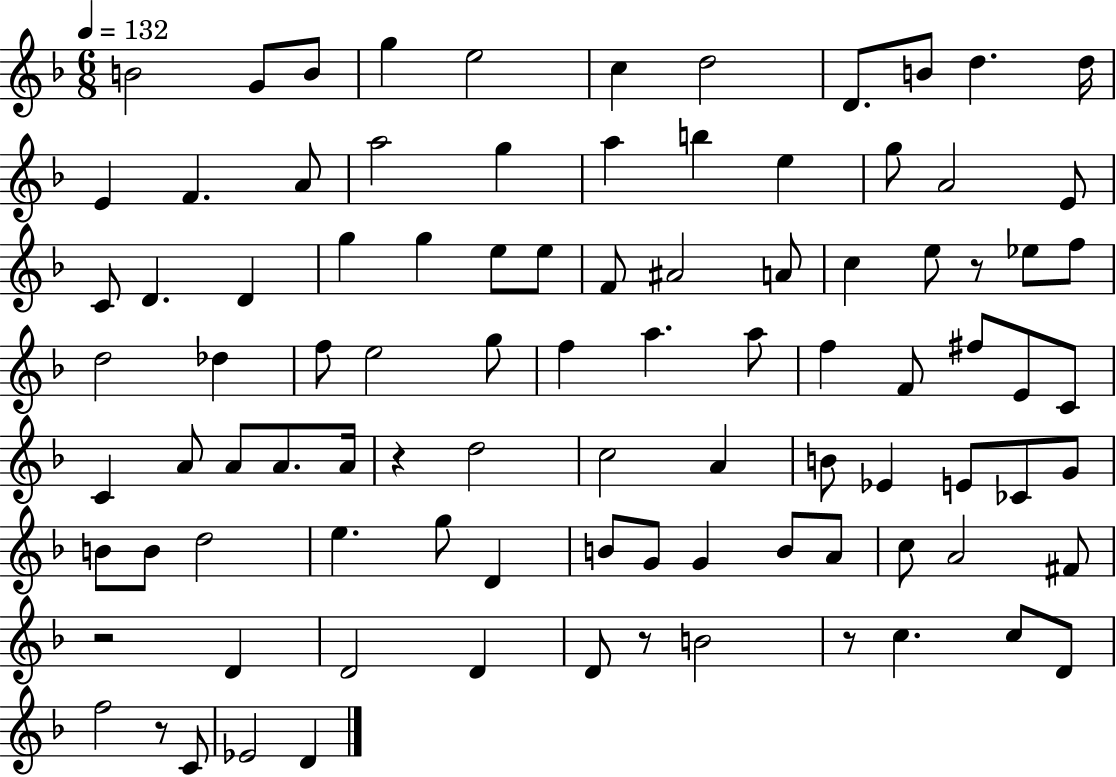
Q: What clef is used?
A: treble